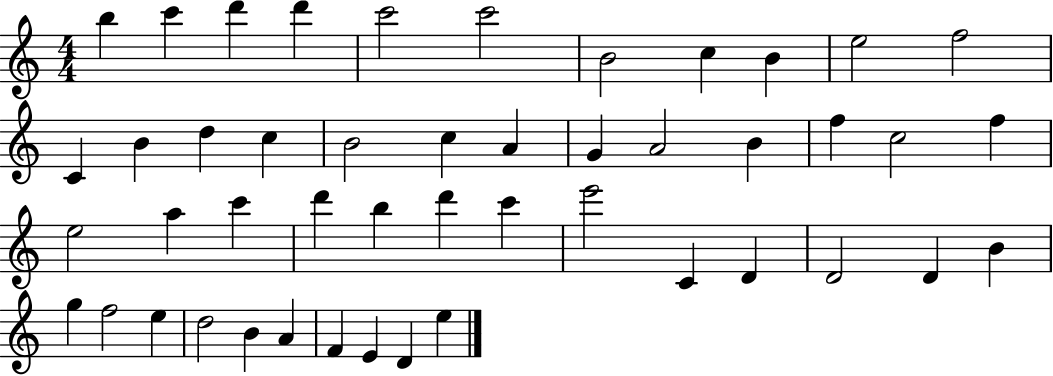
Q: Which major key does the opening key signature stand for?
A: C major